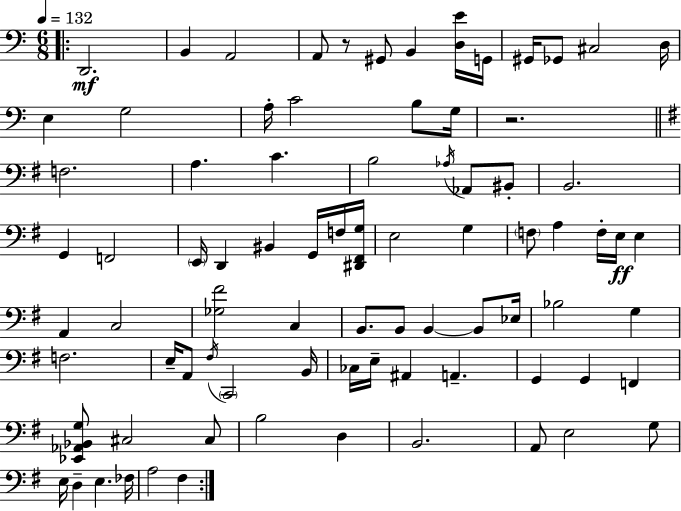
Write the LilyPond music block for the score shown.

{
  \clef bass
  \numericTimeSignature
  \time 6/8
  \key c \major
  \tempo 4 = 132
  \repeat volta 2 { \bar ".|:" d,2.\mf | b,4 a,2 | a,8 r8 gis,8 b,4 <d e'>16 g,16 | gis,16 ges,8 cis2 d16 | \break e4 g2 | a16-. c'2 b8 g16 | r2. | \bar "||" \break \key g \major f2. | a4. c'4. | b2 \acciaccatura { aes16 } aes,8 bis,8-. | b,2. | \break g,4 f,2 | \parenthesize e,16 d,4 bis,4 g,16 f16 <dis, fis, g>16 | e2 g4 | \parenthesize f8 a4 f16-. e16\ff e4 | \break a,4 c2 | <ges fis'>2 c4 | b,8. b,8 b,4~ b,8 ees16 | bes2 g4 | \break f2. | e16-- a,8 \acciaccatura { fis16 } \parenthesize c,2 b,16 | ces16 e16-- ais,4 a,4.-- | g,4 g,4 f,4 | \break <ees, aes, bes, g>8 cis2 cis8 | b2 d4 | b,2. | a,8 e2 g8 | \break e16 d4-- e4. fes16 | a2 fis4 | }
}